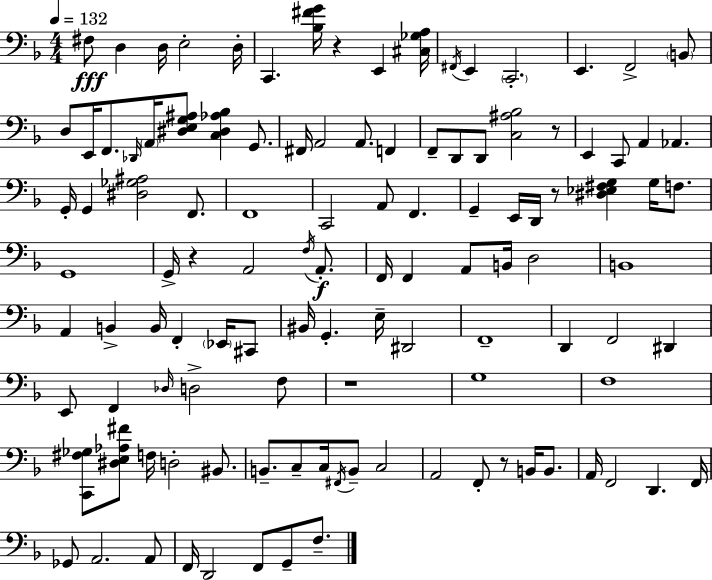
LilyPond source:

{
  \clef bass
  \numericTimeSignature
  \time 4/4
  \key f \major
  \tempo 4 = 132
  fis8\fff d4 d16 e2-. d16-. | c,4. <bes fis' g'>16 r4 e,4 <cis ges a>16 | \acciaccatura { fis,16 } e,4 \parenthesize c,2.-. | e,4. f,2-> \parenthesize b,8 | \break d8 e,16 f,8. \grace { des,16 } \parenthesize a,16 <dis e g ais>8 <c dis aes bes>4 g,8. | fis,16 a,2 a,8. f,4 | f,8-- d,8 d,8 <c ais bes>2 r8 | e,4 c,8 a,4 aes,4. | \break g,16-. g,4 <dis ges ais>2 f,8. | f,1 | c,2 a,8 f,4. | g,4-- e,16 d,16 r8 <dis ees fis g>4 g16 f8. | \break g,1 | g,16-> r4 a,2 \acciaccatura { f16 } a,8.-.\f | f,16 f,4 a,8 b,16 d2 | b,1 | \break a,4 b,4-> b,16 f,4-. \parenthesize ees,16 cis,8 | bis,16 g,4.-. e16-- dis,2 | f,1-- | d,4 f,2 dis,4 | \break e,8 f,4 \grace { des16 } d2-> f8 | r1 | g1 | f1 | \break <c, fis ges>8 <dis e aes fis'>8 f16 d2-. bis,8. | b,8.-- c8-- c16 \acciaccatura { fis,16 } b,8-- c2 | a,2 f,8-. r8 b,16 b,8. | a,16 f,2 d,4. f,16 | \break ges,8 a,2. a,8 | f,16 d,2 f,8 g,8-- f8.-- | \bar "|."
}